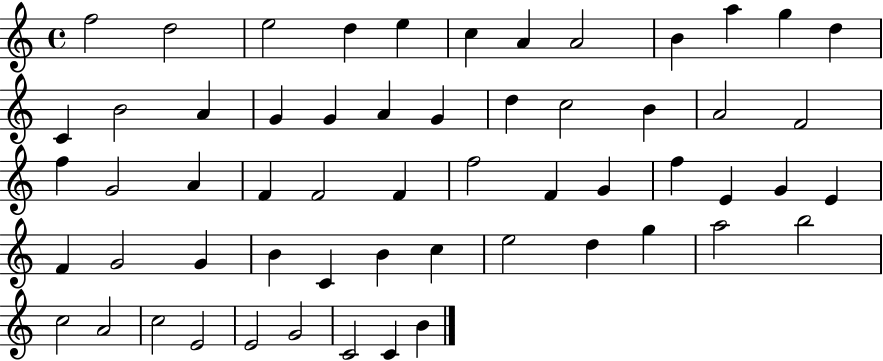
X:1
T:
M:C
L:1/8
K:C
f4 d4 | e4 d2 e2 | c2 A2 A4 | B2 a2 g2 d2 |
C2 B4 A2 | G2 G2 A2 G2 | d2 c4 B2 | A4 F4 |
f2 G4 A2 | F2 F4 F2 | f4 F2 G2 | f2 E2 G2 E2 |
F2 G4 G2 | B2 C2 B2 c2 | e4 d2 g2 | a4 b4 |
c4 A4 | c4 E4 | E4 G4 | C4 C2 B2 |]